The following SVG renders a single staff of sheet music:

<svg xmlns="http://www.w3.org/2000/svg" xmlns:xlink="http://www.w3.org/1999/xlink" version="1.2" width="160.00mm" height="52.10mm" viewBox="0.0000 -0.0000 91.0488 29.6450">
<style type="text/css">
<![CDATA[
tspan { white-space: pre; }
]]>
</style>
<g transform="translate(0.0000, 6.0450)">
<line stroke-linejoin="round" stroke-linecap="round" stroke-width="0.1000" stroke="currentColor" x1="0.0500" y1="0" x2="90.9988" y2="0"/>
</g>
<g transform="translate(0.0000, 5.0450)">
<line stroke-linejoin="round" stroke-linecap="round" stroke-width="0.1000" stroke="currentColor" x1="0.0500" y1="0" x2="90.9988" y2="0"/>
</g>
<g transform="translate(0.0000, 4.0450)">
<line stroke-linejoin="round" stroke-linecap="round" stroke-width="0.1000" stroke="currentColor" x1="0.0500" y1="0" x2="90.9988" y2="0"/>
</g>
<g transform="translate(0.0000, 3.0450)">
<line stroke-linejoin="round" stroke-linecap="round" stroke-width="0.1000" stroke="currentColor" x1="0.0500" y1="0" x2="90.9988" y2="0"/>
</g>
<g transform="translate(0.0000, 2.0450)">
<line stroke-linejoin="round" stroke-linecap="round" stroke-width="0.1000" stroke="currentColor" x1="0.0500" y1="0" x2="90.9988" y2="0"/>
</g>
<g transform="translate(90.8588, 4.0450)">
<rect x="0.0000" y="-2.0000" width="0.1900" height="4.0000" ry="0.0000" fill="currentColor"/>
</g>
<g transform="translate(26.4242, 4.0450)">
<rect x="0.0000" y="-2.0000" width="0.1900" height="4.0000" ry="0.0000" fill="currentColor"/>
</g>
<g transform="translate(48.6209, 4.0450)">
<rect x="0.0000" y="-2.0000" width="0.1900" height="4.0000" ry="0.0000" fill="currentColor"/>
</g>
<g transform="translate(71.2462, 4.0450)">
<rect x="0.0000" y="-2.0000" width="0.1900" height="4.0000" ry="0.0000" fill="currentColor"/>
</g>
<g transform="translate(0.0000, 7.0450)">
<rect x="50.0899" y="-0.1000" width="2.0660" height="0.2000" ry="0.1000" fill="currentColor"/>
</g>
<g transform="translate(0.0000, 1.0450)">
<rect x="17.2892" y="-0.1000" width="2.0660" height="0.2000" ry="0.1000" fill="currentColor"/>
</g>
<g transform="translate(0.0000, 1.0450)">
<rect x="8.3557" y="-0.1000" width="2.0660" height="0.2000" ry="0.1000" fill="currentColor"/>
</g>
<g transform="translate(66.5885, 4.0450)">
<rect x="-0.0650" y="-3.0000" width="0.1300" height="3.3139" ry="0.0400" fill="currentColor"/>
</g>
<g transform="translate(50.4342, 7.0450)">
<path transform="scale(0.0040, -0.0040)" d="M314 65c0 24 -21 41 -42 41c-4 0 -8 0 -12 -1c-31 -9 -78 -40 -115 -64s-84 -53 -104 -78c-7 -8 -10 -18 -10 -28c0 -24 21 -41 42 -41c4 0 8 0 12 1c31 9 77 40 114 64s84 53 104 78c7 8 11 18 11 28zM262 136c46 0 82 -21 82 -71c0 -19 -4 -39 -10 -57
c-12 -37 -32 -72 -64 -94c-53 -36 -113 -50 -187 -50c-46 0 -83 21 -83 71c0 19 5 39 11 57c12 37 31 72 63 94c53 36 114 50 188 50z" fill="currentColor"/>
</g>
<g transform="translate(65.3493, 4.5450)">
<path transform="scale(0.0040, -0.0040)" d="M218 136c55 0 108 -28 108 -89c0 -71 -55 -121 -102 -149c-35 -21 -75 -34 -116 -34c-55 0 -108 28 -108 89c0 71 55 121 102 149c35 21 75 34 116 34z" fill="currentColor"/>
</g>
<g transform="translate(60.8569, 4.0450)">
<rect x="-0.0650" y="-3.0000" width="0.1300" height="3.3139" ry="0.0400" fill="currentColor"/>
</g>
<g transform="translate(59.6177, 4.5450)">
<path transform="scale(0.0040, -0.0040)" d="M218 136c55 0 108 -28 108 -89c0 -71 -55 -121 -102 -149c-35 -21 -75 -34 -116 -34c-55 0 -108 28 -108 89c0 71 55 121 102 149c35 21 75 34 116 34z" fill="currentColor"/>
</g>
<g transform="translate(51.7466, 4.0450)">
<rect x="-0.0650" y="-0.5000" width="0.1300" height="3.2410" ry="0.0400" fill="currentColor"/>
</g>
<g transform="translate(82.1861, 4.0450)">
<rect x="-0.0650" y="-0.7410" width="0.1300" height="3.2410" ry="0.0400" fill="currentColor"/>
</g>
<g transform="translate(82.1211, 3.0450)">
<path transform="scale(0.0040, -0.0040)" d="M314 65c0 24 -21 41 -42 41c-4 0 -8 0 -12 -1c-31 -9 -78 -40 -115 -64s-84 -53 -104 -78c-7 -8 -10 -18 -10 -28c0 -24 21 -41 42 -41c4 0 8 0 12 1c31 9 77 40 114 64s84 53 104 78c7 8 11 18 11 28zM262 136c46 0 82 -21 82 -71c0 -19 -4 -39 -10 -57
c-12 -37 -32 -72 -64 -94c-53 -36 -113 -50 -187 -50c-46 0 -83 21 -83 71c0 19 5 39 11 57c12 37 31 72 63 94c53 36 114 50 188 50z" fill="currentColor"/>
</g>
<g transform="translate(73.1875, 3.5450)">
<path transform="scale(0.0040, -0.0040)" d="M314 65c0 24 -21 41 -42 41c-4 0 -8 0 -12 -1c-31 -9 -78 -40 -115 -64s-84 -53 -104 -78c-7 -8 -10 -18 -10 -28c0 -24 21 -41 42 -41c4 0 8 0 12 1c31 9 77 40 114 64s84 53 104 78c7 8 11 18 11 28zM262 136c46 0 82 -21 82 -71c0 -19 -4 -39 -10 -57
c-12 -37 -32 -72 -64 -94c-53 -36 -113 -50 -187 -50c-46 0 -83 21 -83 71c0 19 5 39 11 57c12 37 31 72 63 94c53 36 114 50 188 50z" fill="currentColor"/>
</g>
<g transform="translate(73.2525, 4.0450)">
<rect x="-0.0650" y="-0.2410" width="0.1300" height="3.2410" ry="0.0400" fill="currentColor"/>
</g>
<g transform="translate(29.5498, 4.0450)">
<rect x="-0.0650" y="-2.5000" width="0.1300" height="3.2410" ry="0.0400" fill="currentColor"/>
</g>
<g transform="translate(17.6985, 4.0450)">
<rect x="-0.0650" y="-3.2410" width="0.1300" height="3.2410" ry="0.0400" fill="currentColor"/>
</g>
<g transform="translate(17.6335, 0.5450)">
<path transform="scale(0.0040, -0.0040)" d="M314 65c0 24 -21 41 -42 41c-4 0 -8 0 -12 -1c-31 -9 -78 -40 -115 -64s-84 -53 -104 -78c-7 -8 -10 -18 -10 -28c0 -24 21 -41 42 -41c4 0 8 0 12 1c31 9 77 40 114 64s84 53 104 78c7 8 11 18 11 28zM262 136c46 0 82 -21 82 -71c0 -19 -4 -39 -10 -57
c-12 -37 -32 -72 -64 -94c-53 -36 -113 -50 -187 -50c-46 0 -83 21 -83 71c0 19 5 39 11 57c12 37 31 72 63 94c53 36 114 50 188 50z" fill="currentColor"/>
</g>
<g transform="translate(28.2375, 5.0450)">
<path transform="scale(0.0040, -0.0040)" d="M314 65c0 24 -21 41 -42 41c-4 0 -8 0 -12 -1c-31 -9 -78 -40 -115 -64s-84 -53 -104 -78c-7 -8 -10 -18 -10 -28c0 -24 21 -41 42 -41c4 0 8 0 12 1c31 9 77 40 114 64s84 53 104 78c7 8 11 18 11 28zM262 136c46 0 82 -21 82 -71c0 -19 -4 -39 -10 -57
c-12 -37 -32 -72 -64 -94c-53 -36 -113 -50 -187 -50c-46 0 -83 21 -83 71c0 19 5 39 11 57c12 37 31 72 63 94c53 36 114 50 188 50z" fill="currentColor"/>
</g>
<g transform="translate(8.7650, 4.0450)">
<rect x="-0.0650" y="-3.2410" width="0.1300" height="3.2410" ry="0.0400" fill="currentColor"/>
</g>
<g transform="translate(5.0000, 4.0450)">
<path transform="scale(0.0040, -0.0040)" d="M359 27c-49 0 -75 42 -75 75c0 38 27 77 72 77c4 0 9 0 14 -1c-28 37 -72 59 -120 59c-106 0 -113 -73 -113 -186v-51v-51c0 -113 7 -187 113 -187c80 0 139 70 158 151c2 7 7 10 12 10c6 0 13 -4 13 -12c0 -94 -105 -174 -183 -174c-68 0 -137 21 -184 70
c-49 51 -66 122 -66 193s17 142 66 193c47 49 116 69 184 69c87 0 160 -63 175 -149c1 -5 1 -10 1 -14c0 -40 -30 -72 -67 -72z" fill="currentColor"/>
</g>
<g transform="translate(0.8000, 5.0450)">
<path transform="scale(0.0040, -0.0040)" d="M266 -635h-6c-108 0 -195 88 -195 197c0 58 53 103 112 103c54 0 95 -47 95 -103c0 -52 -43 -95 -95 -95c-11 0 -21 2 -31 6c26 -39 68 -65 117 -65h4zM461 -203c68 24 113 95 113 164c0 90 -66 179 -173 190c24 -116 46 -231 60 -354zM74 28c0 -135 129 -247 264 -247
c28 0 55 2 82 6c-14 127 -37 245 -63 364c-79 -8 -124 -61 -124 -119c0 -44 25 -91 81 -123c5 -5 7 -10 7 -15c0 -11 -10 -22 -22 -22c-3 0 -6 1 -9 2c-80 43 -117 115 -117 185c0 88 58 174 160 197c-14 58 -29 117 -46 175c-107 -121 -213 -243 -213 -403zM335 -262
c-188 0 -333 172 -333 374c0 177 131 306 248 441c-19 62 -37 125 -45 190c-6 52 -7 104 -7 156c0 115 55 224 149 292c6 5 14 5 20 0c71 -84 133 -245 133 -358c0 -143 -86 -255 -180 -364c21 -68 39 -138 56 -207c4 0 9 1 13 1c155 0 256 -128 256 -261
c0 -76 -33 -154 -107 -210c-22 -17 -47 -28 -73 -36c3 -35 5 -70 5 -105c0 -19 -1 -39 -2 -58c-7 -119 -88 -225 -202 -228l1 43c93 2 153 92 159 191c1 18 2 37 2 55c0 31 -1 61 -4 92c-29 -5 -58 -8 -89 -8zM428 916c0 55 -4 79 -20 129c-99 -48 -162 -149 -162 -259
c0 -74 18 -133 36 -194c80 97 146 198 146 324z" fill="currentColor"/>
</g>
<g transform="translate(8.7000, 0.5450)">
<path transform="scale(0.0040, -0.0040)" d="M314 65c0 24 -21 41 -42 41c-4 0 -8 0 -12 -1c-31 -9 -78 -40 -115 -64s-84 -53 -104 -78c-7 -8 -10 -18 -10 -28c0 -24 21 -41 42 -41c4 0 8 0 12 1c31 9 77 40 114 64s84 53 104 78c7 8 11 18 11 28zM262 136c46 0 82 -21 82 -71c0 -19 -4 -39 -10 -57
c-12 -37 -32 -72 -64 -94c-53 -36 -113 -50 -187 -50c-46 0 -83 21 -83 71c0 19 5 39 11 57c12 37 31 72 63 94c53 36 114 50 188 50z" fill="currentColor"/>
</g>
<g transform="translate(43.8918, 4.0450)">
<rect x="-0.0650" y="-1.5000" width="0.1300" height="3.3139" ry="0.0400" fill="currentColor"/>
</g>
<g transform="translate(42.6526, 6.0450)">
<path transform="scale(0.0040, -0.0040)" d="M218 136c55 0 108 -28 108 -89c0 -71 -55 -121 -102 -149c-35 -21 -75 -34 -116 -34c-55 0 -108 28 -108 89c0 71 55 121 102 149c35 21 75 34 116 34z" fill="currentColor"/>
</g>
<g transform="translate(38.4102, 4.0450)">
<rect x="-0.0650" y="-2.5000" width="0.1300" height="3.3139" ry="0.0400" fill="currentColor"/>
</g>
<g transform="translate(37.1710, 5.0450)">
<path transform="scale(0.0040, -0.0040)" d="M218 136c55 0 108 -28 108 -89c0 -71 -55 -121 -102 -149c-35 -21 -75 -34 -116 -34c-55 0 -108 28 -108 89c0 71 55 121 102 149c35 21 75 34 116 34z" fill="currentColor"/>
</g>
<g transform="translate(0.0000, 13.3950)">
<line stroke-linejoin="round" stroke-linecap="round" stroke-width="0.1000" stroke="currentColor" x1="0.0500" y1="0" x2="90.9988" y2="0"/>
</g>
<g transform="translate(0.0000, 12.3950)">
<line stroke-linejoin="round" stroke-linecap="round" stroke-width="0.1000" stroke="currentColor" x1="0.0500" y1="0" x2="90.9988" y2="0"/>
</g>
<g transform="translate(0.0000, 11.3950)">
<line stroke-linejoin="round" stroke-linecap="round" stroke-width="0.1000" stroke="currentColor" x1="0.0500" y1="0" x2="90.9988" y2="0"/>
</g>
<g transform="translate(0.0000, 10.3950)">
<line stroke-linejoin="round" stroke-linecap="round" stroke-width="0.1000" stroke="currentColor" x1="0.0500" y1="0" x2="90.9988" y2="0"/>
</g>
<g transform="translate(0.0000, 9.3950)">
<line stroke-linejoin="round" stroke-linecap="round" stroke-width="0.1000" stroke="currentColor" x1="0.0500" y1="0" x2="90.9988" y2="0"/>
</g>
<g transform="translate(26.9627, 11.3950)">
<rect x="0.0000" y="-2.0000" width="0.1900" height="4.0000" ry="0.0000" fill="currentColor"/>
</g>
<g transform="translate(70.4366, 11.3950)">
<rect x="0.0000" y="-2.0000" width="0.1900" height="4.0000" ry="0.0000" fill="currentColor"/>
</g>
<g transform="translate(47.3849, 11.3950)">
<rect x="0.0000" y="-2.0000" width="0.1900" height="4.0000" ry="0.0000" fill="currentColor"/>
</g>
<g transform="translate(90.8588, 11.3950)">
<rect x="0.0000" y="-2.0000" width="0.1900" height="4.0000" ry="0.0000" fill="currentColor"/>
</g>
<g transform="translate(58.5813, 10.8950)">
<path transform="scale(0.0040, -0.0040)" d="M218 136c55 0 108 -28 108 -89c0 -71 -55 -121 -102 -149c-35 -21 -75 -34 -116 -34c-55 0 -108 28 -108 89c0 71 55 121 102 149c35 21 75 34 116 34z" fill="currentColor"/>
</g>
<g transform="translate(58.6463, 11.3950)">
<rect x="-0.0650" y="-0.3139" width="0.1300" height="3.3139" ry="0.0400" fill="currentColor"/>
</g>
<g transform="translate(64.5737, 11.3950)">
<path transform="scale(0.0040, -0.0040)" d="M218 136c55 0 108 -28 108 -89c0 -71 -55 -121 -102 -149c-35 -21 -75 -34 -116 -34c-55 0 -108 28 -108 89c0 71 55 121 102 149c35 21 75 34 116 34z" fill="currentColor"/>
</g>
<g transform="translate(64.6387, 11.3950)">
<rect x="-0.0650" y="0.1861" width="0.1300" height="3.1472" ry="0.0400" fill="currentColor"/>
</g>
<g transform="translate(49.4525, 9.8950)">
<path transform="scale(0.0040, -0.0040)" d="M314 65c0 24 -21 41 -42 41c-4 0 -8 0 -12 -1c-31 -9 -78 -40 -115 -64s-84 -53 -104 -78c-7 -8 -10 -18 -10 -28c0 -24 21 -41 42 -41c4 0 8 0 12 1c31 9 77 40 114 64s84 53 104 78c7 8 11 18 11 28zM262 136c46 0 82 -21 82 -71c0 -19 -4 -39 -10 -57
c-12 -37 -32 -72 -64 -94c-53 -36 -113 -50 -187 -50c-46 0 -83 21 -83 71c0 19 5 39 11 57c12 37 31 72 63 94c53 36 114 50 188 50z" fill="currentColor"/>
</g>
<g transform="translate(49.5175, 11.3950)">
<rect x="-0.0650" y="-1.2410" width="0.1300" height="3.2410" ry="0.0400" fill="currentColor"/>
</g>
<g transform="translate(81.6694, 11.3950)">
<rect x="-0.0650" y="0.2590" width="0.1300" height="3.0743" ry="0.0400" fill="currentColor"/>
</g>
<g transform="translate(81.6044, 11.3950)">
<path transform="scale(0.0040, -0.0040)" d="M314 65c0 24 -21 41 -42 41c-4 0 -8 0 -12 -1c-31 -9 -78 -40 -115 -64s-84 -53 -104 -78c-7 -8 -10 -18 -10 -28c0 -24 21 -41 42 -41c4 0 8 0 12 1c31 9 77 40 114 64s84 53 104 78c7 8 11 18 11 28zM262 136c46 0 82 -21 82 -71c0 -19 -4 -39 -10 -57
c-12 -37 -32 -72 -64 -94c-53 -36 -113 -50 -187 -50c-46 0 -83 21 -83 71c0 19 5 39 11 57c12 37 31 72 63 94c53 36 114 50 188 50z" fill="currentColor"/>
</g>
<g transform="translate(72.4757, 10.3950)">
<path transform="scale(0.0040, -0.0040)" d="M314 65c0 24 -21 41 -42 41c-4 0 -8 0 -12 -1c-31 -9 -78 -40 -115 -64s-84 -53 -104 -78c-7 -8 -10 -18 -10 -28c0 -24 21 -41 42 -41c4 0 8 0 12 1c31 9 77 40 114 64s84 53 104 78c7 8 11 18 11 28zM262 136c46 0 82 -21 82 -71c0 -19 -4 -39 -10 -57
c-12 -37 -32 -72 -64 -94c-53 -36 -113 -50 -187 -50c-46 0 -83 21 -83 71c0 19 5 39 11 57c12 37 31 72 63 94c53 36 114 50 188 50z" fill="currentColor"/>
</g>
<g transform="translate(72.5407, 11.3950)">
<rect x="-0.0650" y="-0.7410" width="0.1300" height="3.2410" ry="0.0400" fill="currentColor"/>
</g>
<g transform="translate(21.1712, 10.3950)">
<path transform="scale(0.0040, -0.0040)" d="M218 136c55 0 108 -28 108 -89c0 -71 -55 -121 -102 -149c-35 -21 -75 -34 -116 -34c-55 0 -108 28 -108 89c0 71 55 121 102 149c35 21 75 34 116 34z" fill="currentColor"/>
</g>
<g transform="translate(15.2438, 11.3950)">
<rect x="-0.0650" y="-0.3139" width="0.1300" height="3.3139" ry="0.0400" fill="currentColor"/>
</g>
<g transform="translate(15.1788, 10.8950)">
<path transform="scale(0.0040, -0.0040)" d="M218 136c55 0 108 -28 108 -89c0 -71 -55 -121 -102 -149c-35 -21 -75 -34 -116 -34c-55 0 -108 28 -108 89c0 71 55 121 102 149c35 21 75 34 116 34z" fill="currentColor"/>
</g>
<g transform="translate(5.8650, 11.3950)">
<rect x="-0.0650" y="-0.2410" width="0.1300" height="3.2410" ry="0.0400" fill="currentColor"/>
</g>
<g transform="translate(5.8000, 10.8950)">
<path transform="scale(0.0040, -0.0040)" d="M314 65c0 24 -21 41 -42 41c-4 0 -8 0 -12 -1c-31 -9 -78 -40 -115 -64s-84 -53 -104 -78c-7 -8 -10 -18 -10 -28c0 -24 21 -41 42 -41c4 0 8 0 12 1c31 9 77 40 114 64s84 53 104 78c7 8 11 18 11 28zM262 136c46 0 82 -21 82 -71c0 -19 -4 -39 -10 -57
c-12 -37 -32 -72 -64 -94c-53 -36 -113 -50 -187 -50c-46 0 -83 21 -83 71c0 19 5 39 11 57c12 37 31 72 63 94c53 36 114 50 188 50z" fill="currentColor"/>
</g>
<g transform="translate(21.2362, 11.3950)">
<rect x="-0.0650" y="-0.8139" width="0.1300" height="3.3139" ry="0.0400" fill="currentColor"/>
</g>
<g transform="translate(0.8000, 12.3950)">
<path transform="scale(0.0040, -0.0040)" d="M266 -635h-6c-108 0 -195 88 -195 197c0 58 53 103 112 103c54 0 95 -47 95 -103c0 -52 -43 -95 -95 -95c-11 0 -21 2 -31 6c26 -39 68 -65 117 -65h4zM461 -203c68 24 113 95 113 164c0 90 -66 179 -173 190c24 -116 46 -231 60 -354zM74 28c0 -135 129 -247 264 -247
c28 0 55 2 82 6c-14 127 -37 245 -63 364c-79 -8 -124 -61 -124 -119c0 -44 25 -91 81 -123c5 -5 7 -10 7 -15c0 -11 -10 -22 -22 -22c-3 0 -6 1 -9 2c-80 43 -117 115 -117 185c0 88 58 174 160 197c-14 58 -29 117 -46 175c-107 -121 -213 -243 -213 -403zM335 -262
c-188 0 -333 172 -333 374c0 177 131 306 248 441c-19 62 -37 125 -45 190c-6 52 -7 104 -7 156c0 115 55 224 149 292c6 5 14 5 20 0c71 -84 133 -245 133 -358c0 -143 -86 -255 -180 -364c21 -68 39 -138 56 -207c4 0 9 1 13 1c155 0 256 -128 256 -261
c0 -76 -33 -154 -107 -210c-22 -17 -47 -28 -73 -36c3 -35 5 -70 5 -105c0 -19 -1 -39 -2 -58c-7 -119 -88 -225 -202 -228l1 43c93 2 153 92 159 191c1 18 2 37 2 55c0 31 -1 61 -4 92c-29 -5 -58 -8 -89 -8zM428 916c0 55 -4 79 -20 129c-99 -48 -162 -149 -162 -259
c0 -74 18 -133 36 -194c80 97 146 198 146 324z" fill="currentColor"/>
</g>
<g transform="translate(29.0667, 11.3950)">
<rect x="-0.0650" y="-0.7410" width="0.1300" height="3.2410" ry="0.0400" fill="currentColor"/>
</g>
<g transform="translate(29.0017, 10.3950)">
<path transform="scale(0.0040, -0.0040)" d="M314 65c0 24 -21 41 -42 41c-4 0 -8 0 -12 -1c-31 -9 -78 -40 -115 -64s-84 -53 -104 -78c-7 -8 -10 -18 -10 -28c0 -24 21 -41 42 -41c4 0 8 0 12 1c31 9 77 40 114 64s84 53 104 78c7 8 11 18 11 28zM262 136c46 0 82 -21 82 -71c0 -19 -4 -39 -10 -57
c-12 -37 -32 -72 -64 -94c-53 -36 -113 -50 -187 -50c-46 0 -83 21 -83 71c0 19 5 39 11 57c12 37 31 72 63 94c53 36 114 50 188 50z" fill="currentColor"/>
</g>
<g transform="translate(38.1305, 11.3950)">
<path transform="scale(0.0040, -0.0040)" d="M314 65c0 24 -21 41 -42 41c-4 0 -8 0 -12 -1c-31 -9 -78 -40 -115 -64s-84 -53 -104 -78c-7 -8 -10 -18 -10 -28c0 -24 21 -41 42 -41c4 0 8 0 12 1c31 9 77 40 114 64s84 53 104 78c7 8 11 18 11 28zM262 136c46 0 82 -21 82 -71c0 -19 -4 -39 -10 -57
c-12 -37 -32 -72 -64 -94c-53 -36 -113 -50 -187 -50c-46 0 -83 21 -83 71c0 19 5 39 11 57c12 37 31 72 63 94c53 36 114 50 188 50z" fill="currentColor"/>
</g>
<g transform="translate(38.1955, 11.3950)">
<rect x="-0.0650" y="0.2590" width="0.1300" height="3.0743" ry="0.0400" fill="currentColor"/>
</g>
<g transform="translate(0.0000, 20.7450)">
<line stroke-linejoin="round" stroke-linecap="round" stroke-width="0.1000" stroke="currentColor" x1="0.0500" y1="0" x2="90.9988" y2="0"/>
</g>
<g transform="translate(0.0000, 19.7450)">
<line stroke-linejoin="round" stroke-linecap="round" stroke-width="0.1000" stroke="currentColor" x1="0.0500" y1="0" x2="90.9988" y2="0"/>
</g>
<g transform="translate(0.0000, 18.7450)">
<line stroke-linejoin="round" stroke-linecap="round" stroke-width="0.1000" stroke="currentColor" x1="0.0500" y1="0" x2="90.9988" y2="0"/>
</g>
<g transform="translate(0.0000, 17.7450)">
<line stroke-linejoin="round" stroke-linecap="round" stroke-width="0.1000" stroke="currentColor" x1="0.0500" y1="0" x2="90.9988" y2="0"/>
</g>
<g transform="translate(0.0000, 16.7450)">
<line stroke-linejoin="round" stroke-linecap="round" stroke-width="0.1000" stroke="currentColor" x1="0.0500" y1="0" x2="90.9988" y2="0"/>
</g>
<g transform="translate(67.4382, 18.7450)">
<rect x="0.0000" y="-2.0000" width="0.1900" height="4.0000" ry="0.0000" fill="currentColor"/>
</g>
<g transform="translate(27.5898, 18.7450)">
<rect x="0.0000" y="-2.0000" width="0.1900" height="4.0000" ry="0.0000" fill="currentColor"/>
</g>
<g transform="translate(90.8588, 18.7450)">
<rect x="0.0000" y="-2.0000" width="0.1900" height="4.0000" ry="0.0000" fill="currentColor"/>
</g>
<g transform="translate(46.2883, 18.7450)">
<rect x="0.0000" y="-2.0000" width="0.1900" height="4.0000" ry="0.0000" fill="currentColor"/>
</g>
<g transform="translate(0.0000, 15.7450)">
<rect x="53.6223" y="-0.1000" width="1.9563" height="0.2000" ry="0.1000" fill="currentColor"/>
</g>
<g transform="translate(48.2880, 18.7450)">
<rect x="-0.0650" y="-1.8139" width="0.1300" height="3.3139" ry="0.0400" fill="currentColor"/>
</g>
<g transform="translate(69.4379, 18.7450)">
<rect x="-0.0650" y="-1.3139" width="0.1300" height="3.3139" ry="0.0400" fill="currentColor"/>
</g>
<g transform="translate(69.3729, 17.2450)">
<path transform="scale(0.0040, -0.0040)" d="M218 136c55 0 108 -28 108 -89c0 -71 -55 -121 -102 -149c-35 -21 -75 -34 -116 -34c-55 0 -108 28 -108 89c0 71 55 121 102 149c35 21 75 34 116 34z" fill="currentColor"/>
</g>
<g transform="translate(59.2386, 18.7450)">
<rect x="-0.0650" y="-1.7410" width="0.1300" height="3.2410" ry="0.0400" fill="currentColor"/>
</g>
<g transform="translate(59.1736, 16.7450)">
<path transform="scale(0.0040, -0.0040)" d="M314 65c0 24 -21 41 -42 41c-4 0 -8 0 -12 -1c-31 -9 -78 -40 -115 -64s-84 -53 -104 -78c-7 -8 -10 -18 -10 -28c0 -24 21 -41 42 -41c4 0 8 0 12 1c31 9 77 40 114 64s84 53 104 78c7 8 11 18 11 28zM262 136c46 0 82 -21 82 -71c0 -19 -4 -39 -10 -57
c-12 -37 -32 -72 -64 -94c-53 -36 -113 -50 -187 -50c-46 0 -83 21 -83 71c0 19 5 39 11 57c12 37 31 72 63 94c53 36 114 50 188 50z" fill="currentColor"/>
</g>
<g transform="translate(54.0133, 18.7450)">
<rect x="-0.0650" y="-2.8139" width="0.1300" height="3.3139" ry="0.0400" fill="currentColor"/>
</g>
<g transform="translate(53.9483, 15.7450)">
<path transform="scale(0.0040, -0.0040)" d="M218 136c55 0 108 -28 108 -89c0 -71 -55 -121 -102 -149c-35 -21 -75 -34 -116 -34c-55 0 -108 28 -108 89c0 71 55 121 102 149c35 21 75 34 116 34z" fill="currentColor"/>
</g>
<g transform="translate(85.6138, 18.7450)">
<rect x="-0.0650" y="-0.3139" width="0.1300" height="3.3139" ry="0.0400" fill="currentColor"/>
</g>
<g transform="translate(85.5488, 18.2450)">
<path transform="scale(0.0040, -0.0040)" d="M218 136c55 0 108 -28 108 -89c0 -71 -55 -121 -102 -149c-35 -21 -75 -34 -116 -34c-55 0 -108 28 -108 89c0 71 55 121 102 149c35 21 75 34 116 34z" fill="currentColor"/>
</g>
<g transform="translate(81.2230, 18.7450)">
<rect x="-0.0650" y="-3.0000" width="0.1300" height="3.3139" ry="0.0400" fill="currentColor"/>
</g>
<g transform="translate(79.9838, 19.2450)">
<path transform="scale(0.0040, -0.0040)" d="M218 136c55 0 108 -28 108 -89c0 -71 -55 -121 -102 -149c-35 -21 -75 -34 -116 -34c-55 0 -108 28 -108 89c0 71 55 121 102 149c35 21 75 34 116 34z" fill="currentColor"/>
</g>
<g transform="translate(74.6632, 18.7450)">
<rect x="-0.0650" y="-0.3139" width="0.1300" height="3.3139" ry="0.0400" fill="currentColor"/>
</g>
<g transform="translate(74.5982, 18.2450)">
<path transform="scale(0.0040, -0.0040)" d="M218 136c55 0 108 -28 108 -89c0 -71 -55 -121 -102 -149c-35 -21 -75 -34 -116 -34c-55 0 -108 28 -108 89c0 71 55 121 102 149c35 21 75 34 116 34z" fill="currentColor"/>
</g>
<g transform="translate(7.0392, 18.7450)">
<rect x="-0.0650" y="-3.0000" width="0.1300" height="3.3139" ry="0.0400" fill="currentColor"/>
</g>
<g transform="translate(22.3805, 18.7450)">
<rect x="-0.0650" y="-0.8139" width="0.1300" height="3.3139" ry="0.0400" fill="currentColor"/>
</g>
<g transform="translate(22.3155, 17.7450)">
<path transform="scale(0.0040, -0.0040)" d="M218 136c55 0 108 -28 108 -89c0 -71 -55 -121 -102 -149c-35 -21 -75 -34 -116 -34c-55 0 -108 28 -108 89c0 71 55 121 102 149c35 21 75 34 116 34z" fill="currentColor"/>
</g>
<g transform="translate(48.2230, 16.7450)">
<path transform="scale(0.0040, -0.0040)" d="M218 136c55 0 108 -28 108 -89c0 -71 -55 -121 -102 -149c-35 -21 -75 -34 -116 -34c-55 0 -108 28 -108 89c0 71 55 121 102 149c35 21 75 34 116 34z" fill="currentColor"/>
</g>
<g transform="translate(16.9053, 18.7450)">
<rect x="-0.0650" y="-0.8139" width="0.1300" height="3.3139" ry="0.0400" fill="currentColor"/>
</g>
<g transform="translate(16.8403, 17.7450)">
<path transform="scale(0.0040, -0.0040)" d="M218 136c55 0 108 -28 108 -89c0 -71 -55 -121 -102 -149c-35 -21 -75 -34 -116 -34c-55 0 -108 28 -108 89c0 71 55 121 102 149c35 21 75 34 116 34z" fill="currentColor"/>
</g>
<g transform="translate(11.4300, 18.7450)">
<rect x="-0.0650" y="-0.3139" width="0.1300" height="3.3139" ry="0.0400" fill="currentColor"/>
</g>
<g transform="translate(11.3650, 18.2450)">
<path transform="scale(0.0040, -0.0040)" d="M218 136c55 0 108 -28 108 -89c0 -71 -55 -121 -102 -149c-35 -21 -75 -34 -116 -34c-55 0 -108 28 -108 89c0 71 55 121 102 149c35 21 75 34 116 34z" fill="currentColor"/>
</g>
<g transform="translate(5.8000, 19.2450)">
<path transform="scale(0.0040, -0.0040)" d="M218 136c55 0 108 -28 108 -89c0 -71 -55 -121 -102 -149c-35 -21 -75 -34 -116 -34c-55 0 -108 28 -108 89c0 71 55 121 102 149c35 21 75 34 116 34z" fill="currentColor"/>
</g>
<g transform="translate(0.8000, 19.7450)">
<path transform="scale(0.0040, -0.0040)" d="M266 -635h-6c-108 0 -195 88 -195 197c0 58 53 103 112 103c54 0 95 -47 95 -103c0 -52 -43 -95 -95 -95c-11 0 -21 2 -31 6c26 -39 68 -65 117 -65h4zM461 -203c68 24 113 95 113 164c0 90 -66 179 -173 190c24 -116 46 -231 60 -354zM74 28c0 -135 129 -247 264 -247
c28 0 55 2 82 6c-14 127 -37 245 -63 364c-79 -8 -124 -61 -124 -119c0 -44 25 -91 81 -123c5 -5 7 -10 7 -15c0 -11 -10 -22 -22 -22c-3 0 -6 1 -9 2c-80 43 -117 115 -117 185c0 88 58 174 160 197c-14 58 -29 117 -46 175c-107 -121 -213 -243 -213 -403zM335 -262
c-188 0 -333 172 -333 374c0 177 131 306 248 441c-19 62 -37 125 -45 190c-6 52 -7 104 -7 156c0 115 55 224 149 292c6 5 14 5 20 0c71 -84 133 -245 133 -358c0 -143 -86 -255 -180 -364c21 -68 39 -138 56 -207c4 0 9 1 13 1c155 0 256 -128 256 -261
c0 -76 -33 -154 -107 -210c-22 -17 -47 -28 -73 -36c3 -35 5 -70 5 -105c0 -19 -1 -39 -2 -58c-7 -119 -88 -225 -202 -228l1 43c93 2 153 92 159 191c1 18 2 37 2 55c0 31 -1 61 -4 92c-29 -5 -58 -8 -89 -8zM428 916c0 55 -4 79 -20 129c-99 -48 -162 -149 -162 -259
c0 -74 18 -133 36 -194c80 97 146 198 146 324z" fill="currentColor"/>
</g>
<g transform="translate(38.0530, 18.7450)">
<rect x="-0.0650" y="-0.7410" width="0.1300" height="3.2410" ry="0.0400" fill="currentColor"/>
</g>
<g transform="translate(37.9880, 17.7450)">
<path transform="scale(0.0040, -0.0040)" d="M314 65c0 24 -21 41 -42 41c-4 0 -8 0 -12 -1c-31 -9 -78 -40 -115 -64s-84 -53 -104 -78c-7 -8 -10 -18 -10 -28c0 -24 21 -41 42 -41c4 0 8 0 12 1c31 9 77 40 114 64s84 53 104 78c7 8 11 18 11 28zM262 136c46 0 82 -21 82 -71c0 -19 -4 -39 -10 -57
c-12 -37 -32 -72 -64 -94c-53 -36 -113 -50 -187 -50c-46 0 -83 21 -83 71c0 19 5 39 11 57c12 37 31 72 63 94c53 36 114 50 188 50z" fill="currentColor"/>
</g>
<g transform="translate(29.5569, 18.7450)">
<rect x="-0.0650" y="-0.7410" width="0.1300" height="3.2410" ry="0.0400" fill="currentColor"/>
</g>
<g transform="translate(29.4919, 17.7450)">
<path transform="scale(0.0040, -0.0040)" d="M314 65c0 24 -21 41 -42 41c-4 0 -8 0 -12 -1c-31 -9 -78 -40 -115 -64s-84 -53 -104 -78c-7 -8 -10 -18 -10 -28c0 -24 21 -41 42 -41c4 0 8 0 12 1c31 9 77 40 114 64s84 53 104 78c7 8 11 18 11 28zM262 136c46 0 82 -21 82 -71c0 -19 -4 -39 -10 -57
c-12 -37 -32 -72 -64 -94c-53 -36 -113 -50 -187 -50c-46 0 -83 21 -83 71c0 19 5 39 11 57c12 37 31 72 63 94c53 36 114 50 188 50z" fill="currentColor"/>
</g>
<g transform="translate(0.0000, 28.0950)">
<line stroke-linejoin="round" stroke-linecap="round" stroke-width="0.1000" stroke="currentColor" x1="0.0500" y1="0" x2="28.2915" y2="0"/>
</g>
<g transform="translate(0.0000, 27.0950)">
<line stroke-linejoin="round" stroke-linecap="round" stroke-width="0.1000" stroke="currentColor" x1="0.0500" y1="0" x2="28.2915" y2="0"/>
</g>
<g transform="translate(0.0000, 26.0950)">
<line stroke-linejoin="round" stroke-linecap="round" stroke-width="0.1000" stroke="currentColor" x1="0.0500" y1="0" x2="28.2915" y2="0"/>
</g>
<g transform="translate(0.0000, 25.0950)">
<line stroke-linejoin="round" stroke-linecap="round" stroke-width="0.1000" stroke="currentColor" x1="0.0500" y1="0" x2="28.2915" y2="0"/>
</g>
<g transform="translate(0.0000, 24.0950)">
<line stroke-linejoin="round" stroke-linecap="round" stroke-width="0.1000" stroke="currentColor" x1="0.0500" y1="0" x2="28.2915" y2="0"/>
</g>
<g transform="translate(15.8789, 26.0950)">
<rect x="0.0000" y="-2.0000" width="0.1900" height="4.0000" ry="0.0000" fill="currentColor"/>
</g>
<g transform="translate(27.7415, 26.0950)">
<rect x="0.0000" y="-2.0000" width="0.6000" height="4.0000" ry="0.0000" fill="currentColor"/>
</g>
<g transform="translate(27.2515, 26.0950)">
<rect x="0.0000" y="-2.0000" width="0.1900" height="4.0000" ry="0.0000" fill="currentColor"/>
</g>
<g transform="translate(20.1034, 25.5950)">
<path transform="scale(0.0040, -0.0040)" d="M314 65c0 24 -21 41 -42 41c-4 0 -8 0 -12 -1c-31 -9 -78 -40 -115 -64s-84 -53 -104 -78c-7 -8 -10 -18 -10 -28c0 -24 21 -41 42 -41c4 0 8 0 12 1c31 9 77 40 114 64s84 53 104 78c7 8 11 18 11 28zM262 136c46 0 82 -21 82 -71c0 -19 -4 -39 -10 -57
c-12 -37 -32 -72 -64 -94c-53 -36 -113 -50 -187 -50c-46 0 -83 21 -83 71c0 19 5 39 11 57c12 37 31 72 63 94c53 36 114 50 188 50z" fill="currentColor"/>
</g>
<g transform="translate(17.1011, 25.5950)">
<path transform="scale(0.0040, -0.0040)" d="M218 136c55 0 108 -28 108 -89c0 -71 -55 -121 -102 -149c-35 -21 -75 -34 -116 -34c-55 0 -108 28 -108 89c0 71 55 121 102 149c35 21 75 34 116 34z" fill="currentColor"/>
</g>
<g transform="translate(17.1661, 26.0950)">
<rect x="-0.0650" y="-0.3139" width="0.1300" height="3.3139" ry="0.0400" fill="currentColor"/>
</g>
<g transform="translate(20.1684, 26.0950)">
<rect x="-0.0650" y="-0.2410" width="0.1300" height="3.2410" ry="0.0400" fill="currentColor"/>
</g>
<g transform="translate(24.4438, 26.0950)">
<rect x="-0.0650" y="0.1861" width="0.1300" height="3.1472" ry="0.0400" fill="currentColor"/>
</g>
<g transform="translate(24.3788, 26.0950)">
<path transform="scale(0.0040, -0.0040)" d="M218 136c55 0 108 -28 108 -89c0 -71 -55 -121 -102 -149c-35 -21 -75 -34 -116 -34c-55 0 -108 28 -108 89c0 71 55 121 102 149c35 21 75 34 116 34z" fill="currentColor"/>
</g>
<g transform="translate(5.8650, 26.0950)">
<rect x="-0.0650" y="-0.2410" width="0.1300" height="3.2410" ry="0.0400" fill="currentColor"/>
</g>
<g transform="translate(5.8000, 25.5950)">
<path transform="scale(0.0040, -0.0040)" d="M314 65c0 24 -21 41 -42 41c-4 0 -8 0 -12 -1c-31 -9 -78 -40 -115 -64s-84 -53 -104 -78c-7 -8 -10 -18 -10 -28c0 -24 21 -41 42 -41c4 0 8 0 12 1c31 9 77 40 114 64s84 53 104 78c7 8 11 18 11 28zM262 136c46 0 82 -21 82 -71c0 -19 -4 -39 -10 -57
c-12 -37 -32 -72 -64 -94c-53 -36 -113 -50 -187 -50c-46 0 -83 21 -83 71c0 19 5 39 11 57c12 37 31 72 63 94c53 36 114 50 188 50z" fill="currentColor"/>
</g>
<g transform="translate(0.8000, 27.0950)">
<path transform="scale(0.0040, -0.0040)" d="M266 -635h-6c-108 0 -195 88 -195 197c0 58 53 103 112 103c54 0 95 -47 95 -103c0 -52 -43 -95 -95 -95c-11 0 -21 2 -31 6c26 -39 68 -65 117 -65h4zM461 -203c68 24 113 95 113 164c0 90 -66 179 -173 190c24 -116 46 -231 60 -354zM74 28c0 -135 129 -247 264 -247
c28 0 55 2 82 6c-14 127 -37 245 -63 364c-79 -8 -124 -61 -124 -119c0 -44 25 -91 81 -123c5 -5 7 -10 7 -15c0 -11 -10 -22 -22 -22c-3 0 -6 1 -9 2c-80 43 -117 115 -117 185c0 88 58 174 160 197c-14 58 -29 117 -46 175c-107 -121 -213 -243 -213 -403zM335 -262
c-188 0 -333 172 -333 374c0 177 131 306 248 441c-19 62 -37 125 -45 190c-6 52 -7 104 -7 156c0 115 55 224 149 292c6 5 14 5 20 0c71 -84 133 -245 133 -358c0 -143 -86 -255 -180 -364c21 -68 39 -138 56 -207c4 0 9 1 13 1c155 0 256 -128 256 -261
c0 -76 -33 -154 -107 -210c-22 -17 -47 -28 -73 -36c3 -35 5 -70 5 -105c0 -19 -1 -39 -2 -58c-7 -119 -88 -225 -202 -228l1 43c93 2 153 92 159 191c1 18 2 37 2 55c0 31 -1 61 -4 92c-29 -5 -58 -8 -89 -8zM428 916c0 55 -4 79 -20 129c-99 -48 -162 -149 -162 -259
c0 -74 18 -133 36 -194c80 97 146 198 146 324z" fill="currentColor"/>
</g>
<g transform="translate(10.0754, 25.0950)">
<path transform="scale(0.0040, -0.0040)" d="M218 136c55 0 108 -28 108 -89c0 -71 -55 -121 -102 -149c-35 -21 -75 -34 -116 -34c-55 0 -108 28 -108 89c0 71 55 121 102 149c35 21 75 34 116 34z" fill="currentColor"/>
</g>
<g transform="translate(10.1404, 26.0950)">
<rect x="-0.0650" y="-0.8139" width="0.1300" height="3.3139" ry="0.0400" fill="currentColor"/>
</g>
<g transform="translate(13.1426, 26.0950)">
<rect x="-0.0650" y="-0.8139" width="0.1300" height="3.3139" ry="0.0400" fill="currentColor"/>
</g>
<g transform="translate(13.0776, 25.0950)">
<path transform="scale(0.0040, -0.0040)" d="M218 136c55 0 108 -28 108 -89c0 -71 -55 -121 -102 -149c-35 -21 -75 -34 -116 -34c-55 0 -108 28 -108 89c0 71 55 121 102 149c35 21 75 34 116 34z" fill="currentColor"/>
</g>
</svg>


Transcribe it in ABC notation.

X:1
T:
M:C
L:1/8
K:C
b4 b4 | G4 G2 E2 | C4 A2 A2 | c4 d4 |
c4 c2 d2 | d4 B4 | e4 c2 B2 | d4 B4 |
A2 c2 d2 d2 | d4 d4 | f2 a2 f4 | e2 c2 A2 c2 |
c4 d2 d2 | c2 c4 B2 |]